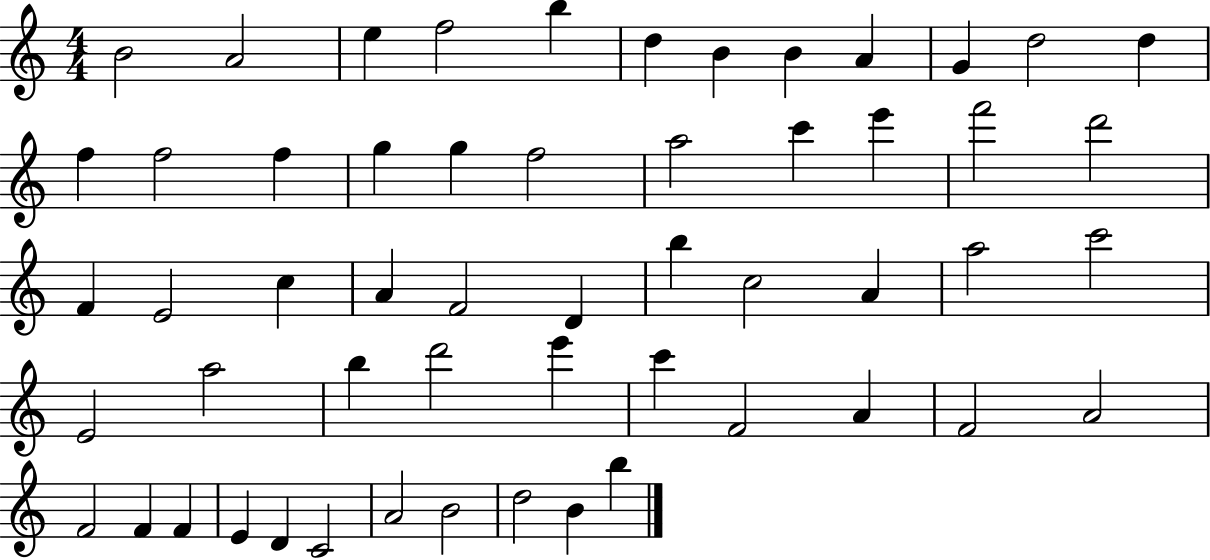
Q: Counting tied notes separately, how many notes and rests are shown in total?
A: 55